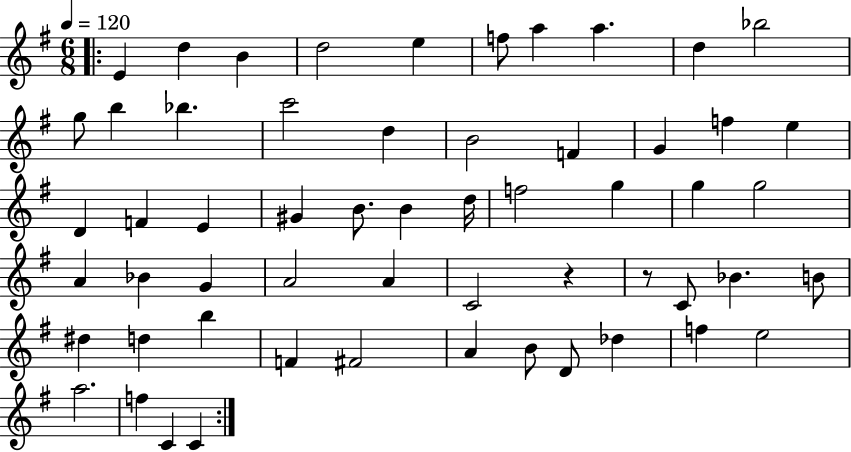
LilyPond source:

{
  \clef treble
  \numericTimeSignature
  \time 6/8
  \key g \major
  \tempo 4 = 120
  \repeat volta 2 { \bar ".|:" e'4 d''4 b'4 | d''2 e''4 | f''8 a''4 a''4. | d''4 bes''2 | \break g''8 b''4 bes''4. | c'''2 d''4 | b'2 f'4 | g'4 f''4 e''4 | \break d'4 f'4 e'4 | gis'4 b'8. b'4 d''16 | f''2 g''4 | g''4 g''2 | \break a'4 bes'4 g'4 | a'2 a'4 | c'2 r4 | r8 c'8 bes'4. b'8 | \break dis''4 d''4 b''4 | f'4 fis'2 | a'4 b'8 d'8 des''4 | f''4 e''2 | \break a''2. | f''4 c'4 c'4 | }
}